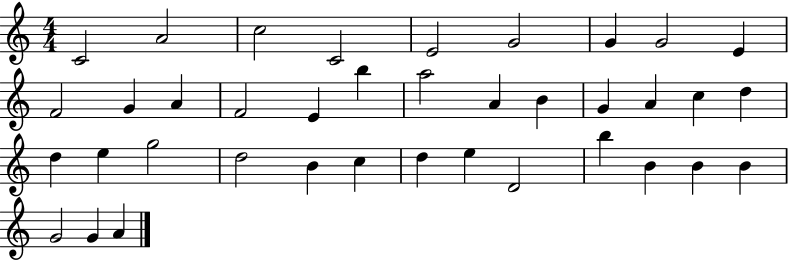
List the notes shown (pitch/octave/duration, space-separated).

C4/h A4/h C5/h C4/h E4/h G4/h G4/q G4/h E4/q F4/h G4/q A4/q F4/h E4/q B5/q A5/h A4/q B4/q G4/q A4/q C5/q D5/q D5/q E5/q G5/h D5/h B4/q C5/q D5/q E5/q D4/h B5/q B4/q B4/q B4/q G4/h G4/q A4/q